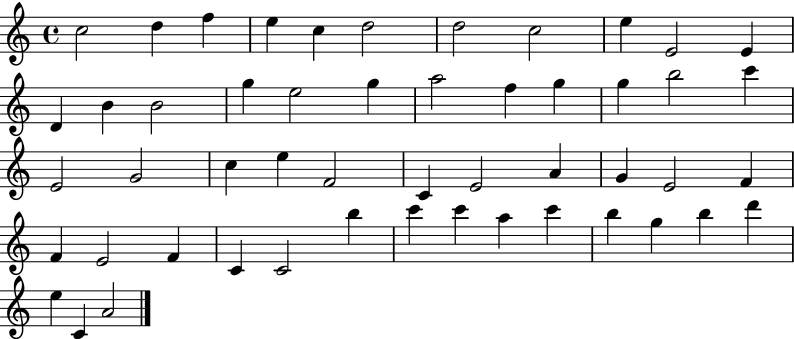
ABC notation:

X:1
T:
M:C
L:1/8
K:C
c4 d2 f2 | e2 c2 d4 | d4 c4 | e2 E4 E2 |
D2 B2 B4 | g2 e4 g2 | a4 f2 g2 | g2 b4 c'2 |
E4 G4 | c2 e2 F4 | C2 E4 A2 | G2 E4 F2 |
F2 E4 F2 | C2 C4 b2 | c'2 c'2 a2 c'2 | b2 g2 b2 d'2 |
e2 C2 A4 |]